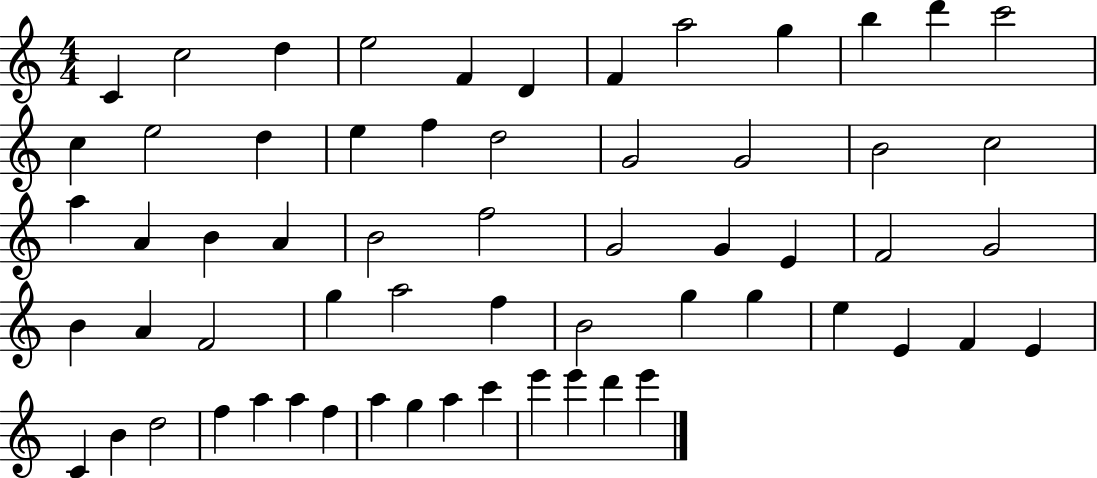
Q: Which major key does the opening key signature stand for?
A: C major